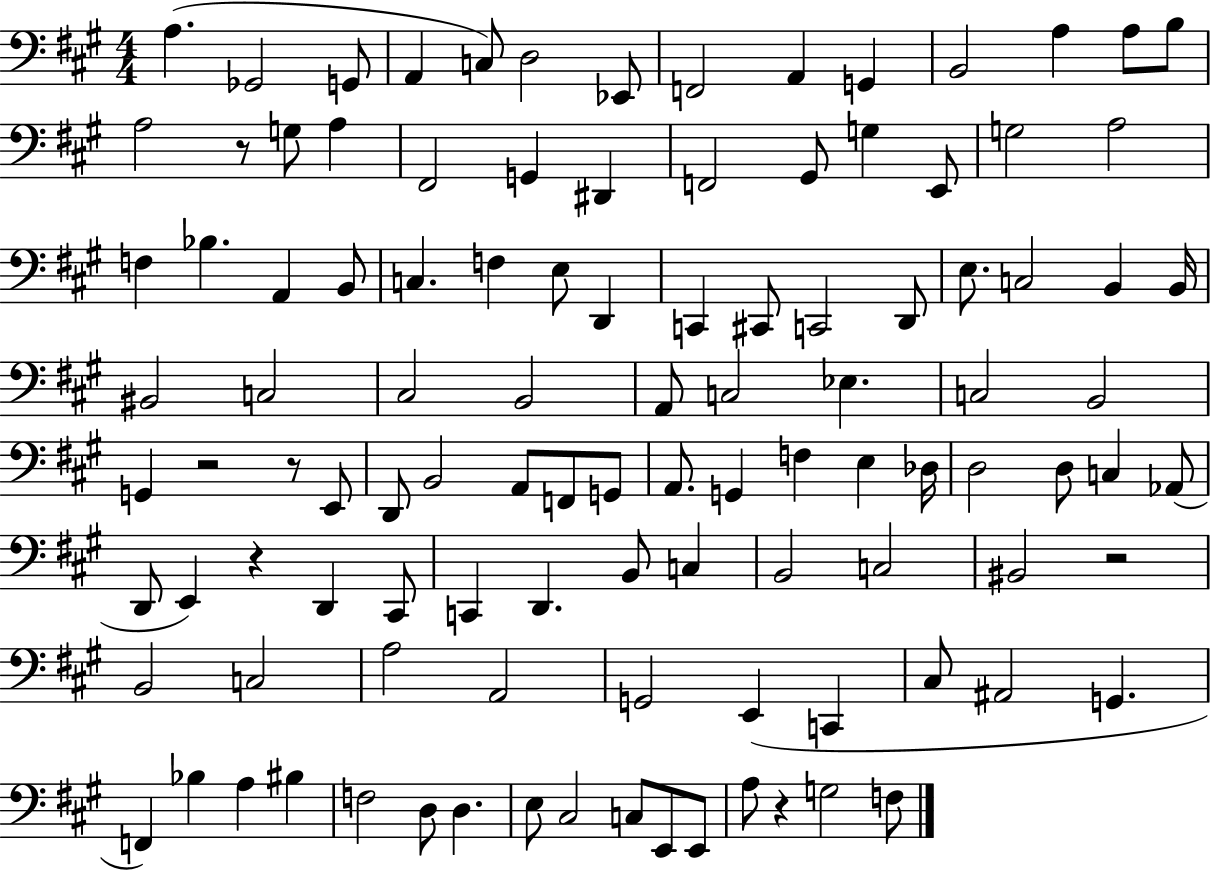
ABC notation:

X:1
T:
M:4/4
L:1/8
K:A clef=bass
(A,3 _G,,4 =G,, | A,,2 =C,) D,4 _E,, | =F,,4 A,,2 =G,,2 | B,,4 A,2 A, B, |
A,4 z =G, A,2 | F,,4 =G,,2 ^D,,2 | =F,,4 G,, =G,2 E,, | =G,4 A,4 |
=F,2 _B,3 A,,2 =B,, | =C,3 =F,2 E, D,,2 | =C,,2 ^C,, =C,,4 D,, | E,3/2 =C,4 B,,2 B,,/2 |
^B,,4 =C,4 | C,4 B,,4 | A,, =C,4 _E,3 | =C,4 B,,4 |
=G,,2 z4 z E,, | D,, B,,4 A,, =F,, =G,, | A,,3/2 =G,,2 =F,2 E,2 _D,/2 | D,4 D, =C,2 (_A,, |
D,, E,,2) z2 D,,2 C,, | =C,,2 D,,3 B,, =C,2 | B,,4 =C,4 | ^B,,4 z4 |
B,,4 =C,4 | A,4 A,,4 | =G,,4 (E,,2 =C,,2 | C, ^A,,4 =G,,3 |
=F,,2) _B,2 A,2 ^B,2 | =F,4 D, D,3 | E, C,4 =C, E,, E,, | A, z2 =G,4 =F, |]